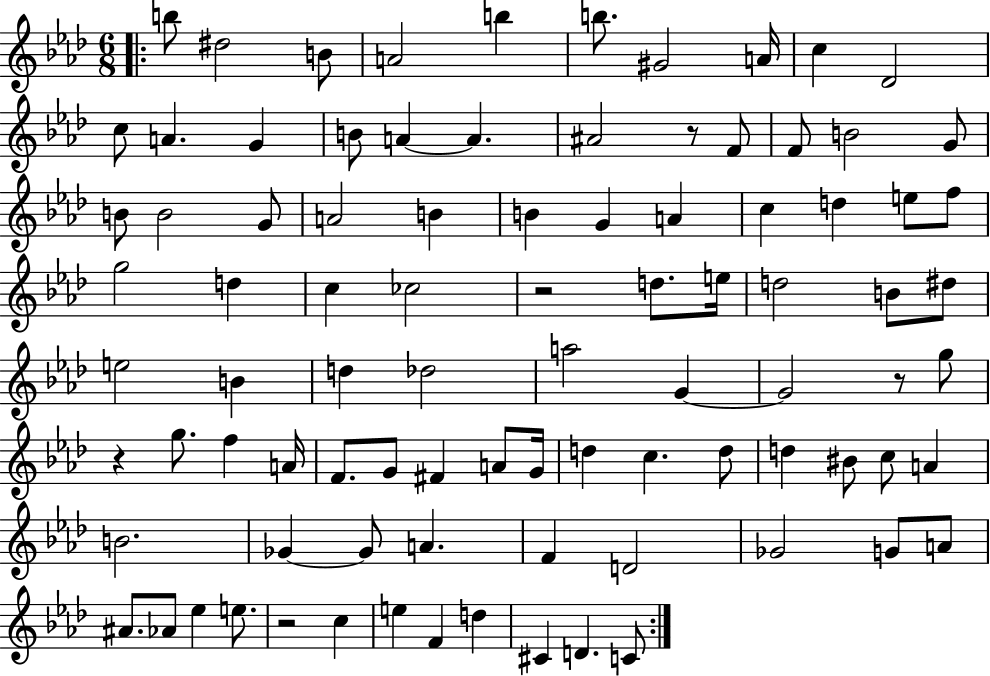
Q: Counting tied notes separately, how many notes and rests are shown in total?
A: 90